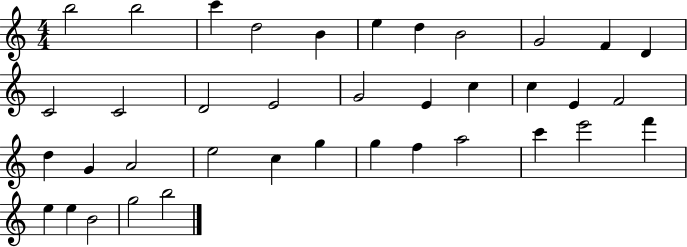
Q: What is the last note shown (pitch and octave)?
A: B5